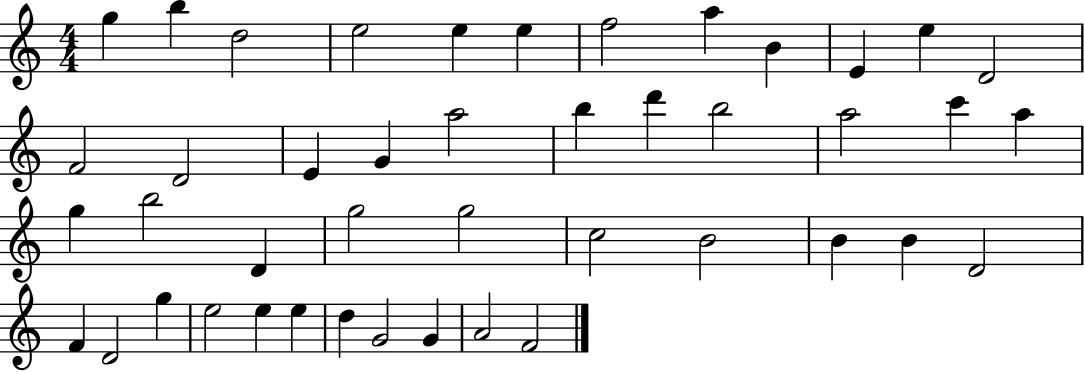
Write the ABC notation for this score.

X:1
T:
M:4/4
L:1/8
K:C
g2 b2 d4 | e4 e2 e2 | f4 a2 B2 | E2 e2 D4 |
F4 D4 | E2 G2 a4 | b2 d'2 b4 | a4 c'2 a2 |
g2 b4 D2 | g4 g4 | c4 B4 | B2 B2 D4 |
F2 D4 g2 | e4 e2 e2 | d2 G4 G2 | A4 F4 |]